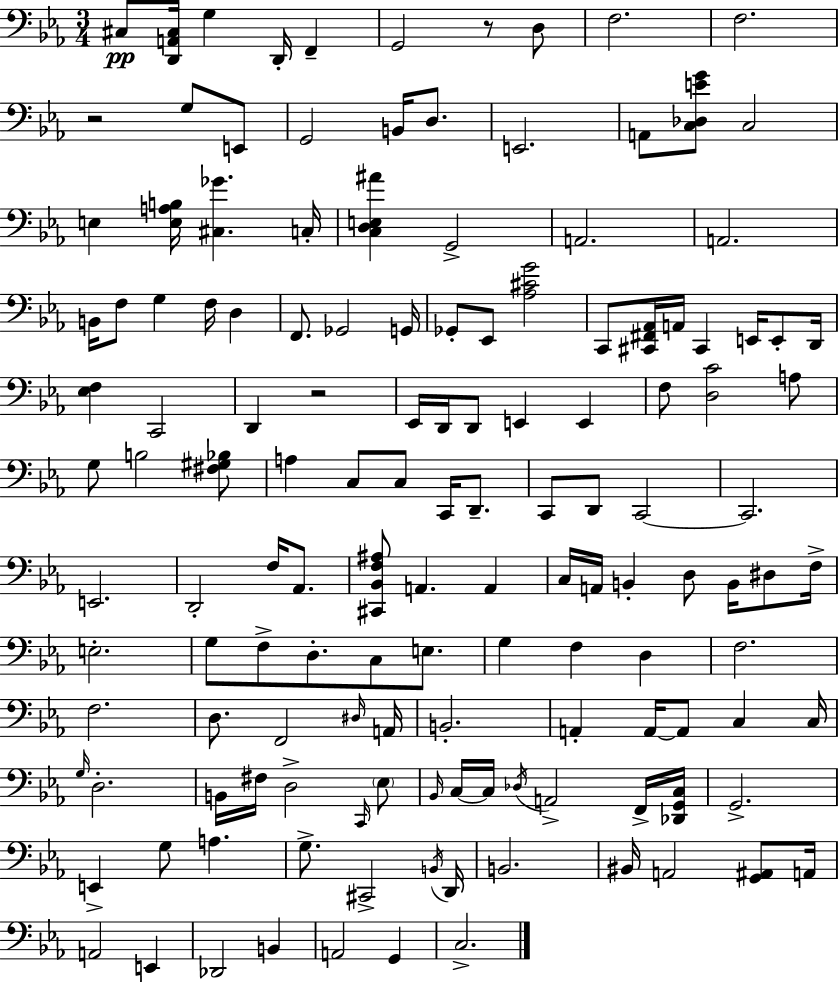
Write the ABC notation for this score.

X:1
T:
M:3/4
L:1/8
K:Eb clef=bass
!pp!^C, [D,,=A,,^C,]/2 G,2 .D,,/2 !tenuto!F,,2 | G,,4 z D, | F,6 | F,6 |
z4 G, =E,, | G,,4 =B,,/2 D,3/2 | =E,,6 | =A,, [C,_D,=EG] C,4 |
=E,2 [=E,=A,=B,]/2 [^C,_G]3 .=C,/2 | [C,D,=E,^A]2 !accent!G,,4 | =A,,6 | =A,,6 |
=B,,/2 F, G,2 F,/2 D,2 | F,,3/2 _G,,4 =G,,/2 | ._G,, E,, [A,^C=G]4 | C,, [^C,,^F,,A,,]/2 =A,,/2 ^C,,2 =E,,/2 .=E,, D,,/2 |
[E,F,]2 C,,4 | D,,2 z4 | E,,/2 D,,/2 D,, =E,,2 =E,,2 | F, [D,C]4 =A, |
G, =B,4 [^F,^G,_B,] | =A,2 C, C, C,,/2 !tenuto!D,,3/2 | C,, D,, C,,4- | C,,6 |
=E,,6 | .D,,4 F,/2 A,,3/2 | [^C,,B,,F,^A,] =A,,3 =A,,2 | C,/2 =A,,/2 .=B,,2 D, =B,,/2 ^D, !accent!F,/2 |
.=E,6 | G, !accent!F, .D,3/2 C, =E,3/2 | G,2 F,2 D,2 | F,6 |
F,6 | D,3/2 F,,4 {^D,/2} =A,,/2 | .=B,,6 | .=A,,2 =A,,/2- =A,, C,2 C,/2 |
{G,/2} .D,6 | =B,,/2 ^F,/2 !accent!D,4 {C,,/2} E, | {B,,/2} C,/2- C,/2 {/_D,/2} !accent!=A,,4 !accent!F,,/2 [_D,,G,,C,]/2 | !accent!G,,6 |
!accent!=E,,2 G, =A,3 | !accent!G,3/2 !accent!^C,,4 {/=B,,/2} D,,/2 | =B,,6 | ^B,,/2 =A,,4 [G,,^A,,] =A,,/2 |
=A,,4 =E,,2 | _D,,4 =B,,2 | =A,,4 G,,2 | !accent!C,6 |]